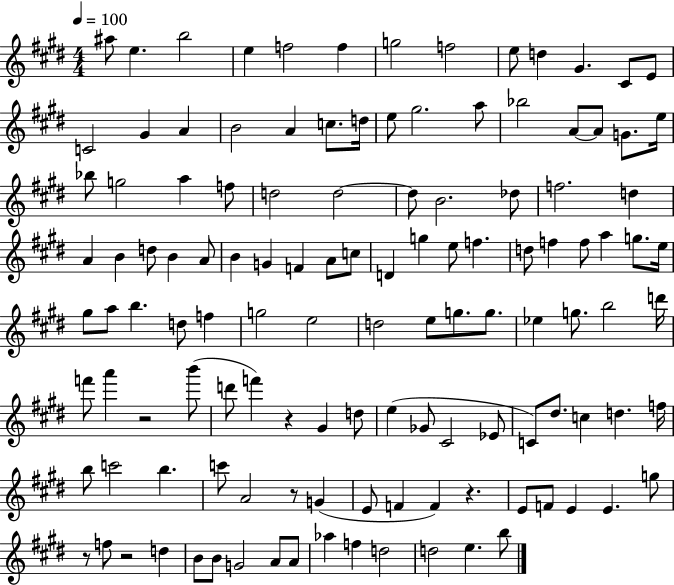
A#5/e E5/q. B5/h E5/q F5/h F5/q G5/h F5/h E5/e D5/q G#4/q. C#4/e E4/e C4/h G#4/q A4/q B4/h A4/q C5/e. D5/s E5/e G#5/h. A5/e Bb5/h A4/e A4/e G4/e. E5/s Bb5/e G5/h A5/q F5/e D5/h D5/h D5/e B4/h. Db5/e F5/h. D5/q A4/q B4/q D5/e B4/q A4/e B4/q G4/q F4/q A4/e C5/e D4/q G5/q E5/e F5/q. D5/e F5/q F5/e A5/q G5/e. E5/s G#5/e A5/e B5/q. D5/e F5/q G5/h E5/h D5/h E5/e G5/e. G5/e. Eb5/q G5/e. B5/h D6/s F6/e A6/q R/h B6/e D6/e F6/q R/q G#4/q D5/e E5/q Gb4/e C#4/h Eb4/e C4/e D#5/e. C5/q D5/q. F5/s B5/e C6/h B5/q. C6/e A4/h R/e G4/q E4/e F4/q F4/q R/q. E4/e F4/e E4/q E4/q. G5/e R/e F5/e R/h D5/q B4/e B4/e G4/h A4/e A4/e Ab5/q F5/q D5/h D5/h E5/q. B5/e